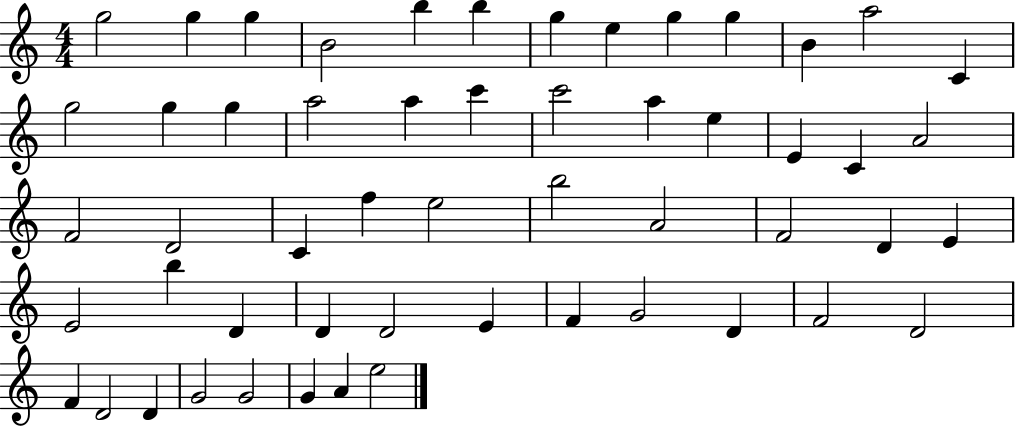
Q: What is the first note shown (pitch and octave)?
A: G5